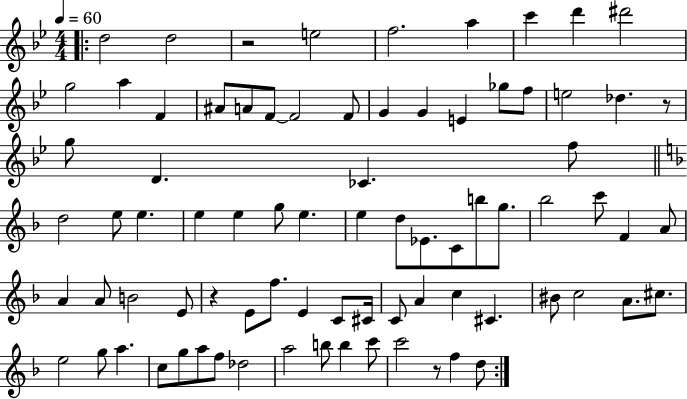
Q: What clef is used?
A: treble